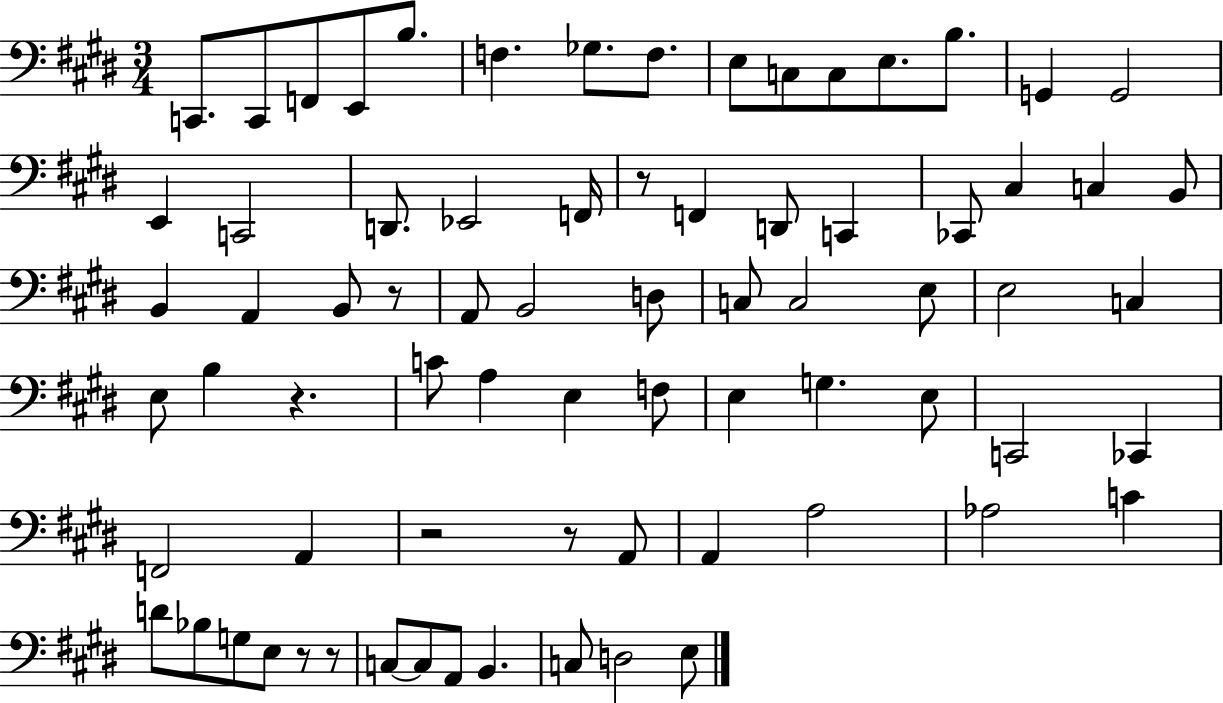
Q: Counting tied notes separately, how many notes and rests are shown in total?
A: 74